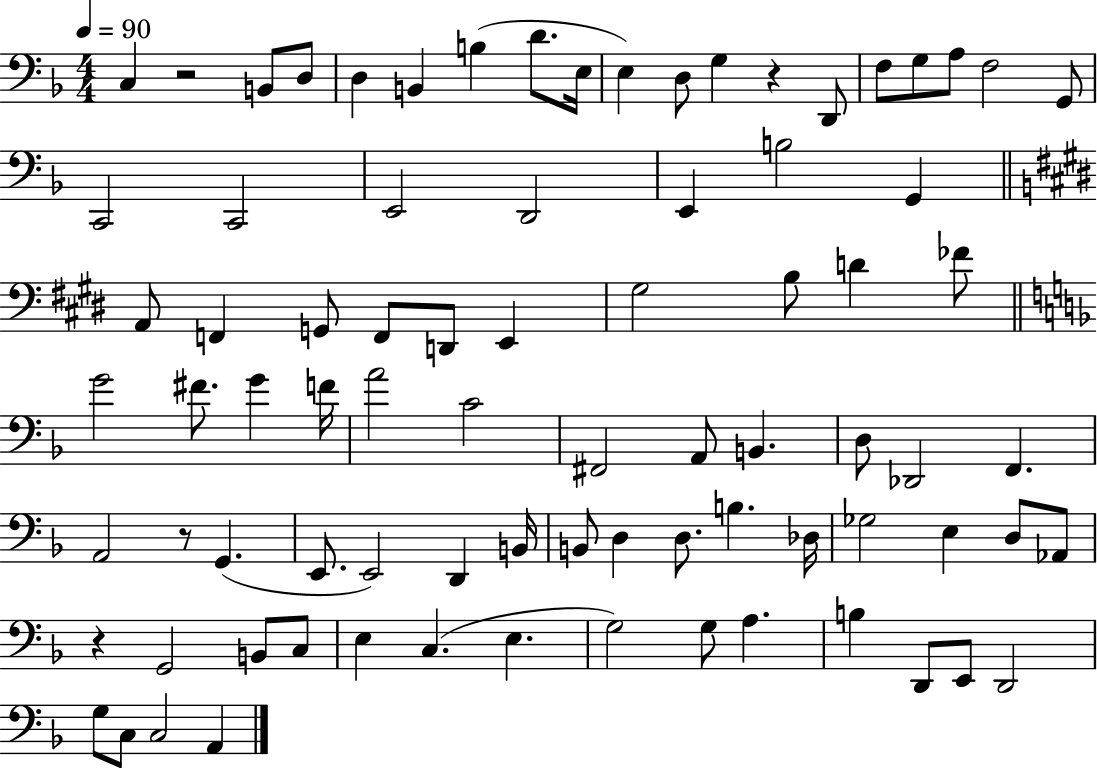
{
  \clef bass
  \numericTimeSignature
  \time 4/4
  \key f \major
  \tempo 4 = 90
  c4 r2 b,8 d8 | d4 b,4 b4( d'8. e16 | e4) d8 g4 r4 d,8 | f8 g8 a8 f2 g,8 | \break c,2 c,2 | e,2 d,2 | e,4 b2 g,4 | \bar "||" \break \key e \major a,8 f,4 g,8 f,8 d,8 e,4 | gis2 b8 d'4 fes'8 | \bar "||" \break \key f \major g'2 fis'8. g'4 f'16 | a'2 c'2 | fis,2 a,8 b,4. | d8 des,2 f,4. | \break a,2 r8 g,4.( | e,8. e,2) d,4 b,16 | b,8 d4 d8. b4. des16 | ges2 e4 d8 aes,8 | \break r4 g,2 b,8 c8 | e4 c4.( e4. | g2) g8 a4. | b4 d,8 e,8 d,2 | \break g8 c8 c2 a,4 | \bar "|."
}